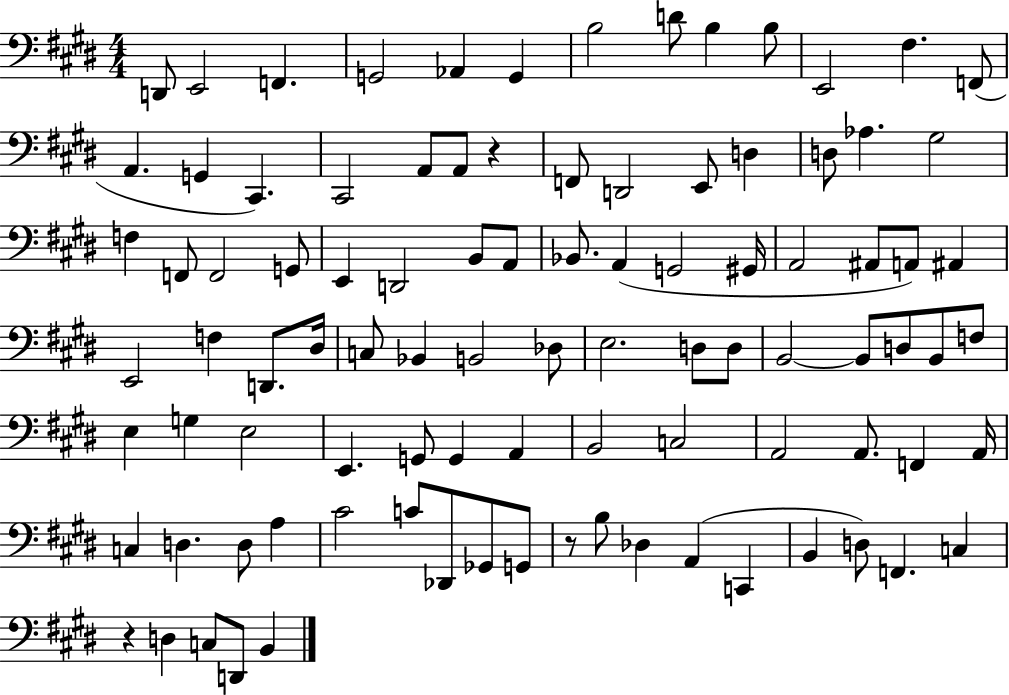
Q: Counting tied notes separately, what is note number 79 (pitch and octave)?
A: Gb2